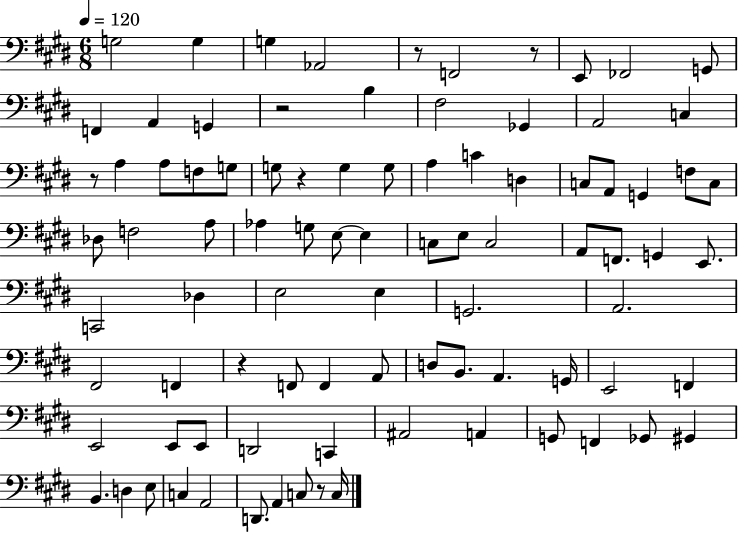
X:1
T:
M:6/8
L:1/8
Q:1/4=120
K:E clef=bass
=G,4 =G,2 | =G,2 _A,,4 | z =F,,4 z | E,, _F,,4 =G,, |
=F,,2 A,,2 =G,,2 | z4 B,2 | F,4 _G,,2 | A,,4 =C,2 |
z A,2 A, =F, =G, | =G, z2 =G,2 =G, | A,2 =C2 =D,2 | =C, A,, =G,,2 =F, =C, |
_D, =F,4 A, | _A,2 =G, E,- E,2 | =C, E, =C,4 | A,, =F,,3/2 =G,,2 E,,3/2 |
=C,,4 _D,2 | E,4 E,2 | =G,,6 | A,,6 |
F,,4 =F,,2 | z2 =F,, =F,,2 A,, | =D, B,,3/2 A,,3 =G,,/2 | E,,4 =F,,2 |
E,,4 E,, E,, | =D,,4 =C,,2 | ^A,,4 =A,,2 | =G,, =F,,2 _G,, ^G,,2 |
B,,3 =D,2 E, | =C,2 A,,4 | =D,,3/2 A,,2 =C, z =C,/2 |]